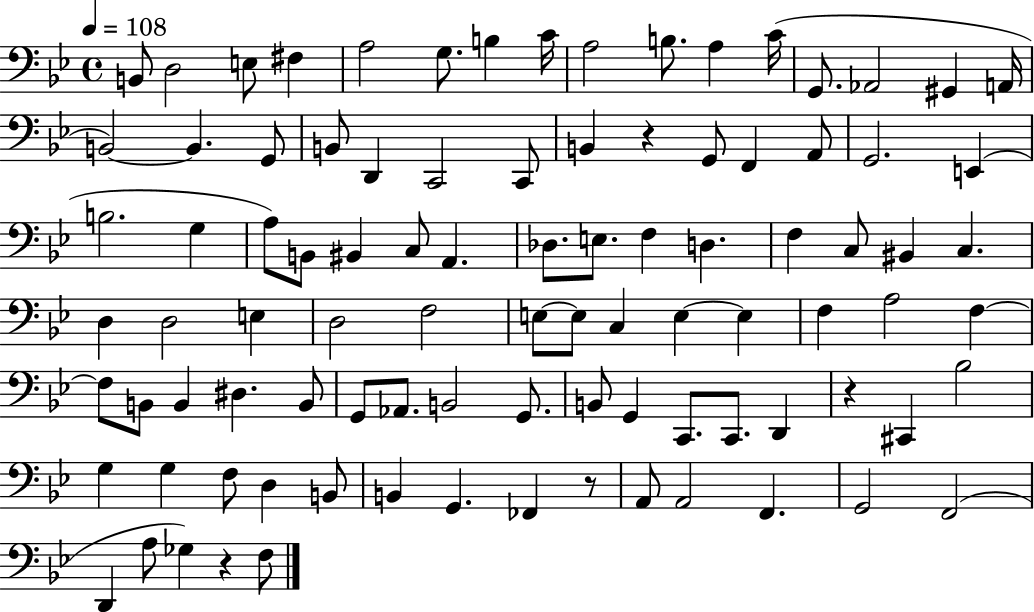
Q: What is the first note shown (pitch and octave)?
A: B2